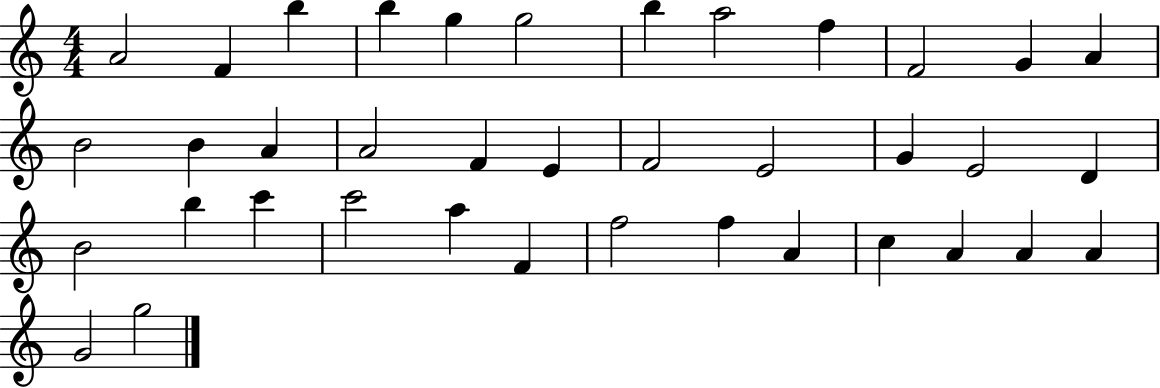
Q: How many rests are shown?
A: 0